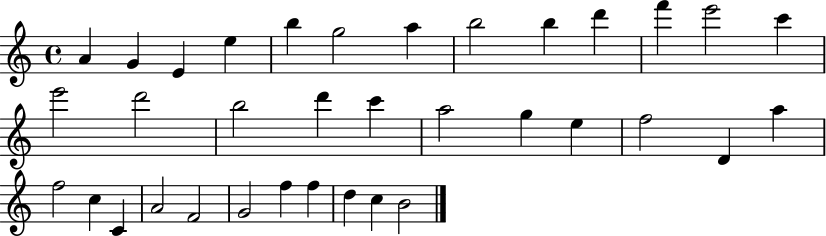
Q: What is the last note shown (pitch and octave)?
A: B4